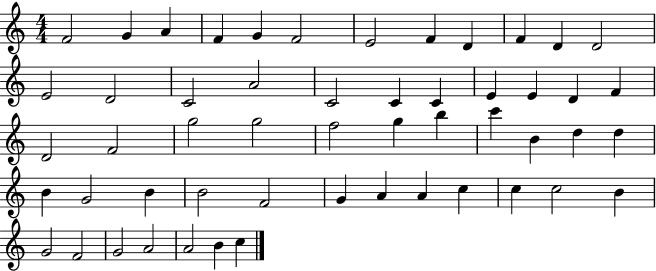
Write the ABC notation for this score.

X:1
T:
M:4/4
L:1/8
K:C
F4 G2 A2 | F2 G2 F4 | E4 F2 D2 | F2 D2 D4 |
E4 D4 | C4 A4 | C4 C2 C2 | E2 E2 D2 F2 |
D4 F4 | g4 g4 | f4 g2 b2 | c'2 B2 d2 d2 |
B2 G4 B2 | B4 F4 | G2 A2 A2 c2 | c2 c4 B2 |
G4 F4 | G4 A4 | A4 B2 c2 |]